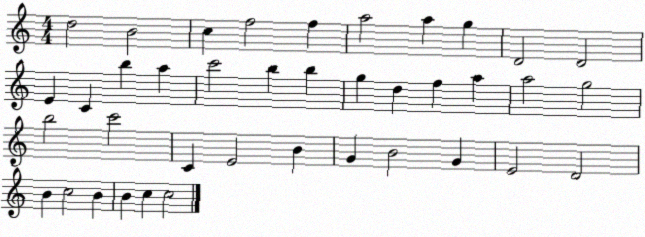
X:1
T:
M:4/4
L:1/8
K:C
d4 B4 | c2 f4 f2 | a4 a2 g2 | D4 D4 |
E2 C2 b2 a2 | c'4 b2 b2 | g2 d2 f2 a2 | a4 g4 |
b4 c'4 | C2 E4 B2 | G2 B4 G2 | E4 D4 |
B2 c4 B2 | B2 c2 c4 |]